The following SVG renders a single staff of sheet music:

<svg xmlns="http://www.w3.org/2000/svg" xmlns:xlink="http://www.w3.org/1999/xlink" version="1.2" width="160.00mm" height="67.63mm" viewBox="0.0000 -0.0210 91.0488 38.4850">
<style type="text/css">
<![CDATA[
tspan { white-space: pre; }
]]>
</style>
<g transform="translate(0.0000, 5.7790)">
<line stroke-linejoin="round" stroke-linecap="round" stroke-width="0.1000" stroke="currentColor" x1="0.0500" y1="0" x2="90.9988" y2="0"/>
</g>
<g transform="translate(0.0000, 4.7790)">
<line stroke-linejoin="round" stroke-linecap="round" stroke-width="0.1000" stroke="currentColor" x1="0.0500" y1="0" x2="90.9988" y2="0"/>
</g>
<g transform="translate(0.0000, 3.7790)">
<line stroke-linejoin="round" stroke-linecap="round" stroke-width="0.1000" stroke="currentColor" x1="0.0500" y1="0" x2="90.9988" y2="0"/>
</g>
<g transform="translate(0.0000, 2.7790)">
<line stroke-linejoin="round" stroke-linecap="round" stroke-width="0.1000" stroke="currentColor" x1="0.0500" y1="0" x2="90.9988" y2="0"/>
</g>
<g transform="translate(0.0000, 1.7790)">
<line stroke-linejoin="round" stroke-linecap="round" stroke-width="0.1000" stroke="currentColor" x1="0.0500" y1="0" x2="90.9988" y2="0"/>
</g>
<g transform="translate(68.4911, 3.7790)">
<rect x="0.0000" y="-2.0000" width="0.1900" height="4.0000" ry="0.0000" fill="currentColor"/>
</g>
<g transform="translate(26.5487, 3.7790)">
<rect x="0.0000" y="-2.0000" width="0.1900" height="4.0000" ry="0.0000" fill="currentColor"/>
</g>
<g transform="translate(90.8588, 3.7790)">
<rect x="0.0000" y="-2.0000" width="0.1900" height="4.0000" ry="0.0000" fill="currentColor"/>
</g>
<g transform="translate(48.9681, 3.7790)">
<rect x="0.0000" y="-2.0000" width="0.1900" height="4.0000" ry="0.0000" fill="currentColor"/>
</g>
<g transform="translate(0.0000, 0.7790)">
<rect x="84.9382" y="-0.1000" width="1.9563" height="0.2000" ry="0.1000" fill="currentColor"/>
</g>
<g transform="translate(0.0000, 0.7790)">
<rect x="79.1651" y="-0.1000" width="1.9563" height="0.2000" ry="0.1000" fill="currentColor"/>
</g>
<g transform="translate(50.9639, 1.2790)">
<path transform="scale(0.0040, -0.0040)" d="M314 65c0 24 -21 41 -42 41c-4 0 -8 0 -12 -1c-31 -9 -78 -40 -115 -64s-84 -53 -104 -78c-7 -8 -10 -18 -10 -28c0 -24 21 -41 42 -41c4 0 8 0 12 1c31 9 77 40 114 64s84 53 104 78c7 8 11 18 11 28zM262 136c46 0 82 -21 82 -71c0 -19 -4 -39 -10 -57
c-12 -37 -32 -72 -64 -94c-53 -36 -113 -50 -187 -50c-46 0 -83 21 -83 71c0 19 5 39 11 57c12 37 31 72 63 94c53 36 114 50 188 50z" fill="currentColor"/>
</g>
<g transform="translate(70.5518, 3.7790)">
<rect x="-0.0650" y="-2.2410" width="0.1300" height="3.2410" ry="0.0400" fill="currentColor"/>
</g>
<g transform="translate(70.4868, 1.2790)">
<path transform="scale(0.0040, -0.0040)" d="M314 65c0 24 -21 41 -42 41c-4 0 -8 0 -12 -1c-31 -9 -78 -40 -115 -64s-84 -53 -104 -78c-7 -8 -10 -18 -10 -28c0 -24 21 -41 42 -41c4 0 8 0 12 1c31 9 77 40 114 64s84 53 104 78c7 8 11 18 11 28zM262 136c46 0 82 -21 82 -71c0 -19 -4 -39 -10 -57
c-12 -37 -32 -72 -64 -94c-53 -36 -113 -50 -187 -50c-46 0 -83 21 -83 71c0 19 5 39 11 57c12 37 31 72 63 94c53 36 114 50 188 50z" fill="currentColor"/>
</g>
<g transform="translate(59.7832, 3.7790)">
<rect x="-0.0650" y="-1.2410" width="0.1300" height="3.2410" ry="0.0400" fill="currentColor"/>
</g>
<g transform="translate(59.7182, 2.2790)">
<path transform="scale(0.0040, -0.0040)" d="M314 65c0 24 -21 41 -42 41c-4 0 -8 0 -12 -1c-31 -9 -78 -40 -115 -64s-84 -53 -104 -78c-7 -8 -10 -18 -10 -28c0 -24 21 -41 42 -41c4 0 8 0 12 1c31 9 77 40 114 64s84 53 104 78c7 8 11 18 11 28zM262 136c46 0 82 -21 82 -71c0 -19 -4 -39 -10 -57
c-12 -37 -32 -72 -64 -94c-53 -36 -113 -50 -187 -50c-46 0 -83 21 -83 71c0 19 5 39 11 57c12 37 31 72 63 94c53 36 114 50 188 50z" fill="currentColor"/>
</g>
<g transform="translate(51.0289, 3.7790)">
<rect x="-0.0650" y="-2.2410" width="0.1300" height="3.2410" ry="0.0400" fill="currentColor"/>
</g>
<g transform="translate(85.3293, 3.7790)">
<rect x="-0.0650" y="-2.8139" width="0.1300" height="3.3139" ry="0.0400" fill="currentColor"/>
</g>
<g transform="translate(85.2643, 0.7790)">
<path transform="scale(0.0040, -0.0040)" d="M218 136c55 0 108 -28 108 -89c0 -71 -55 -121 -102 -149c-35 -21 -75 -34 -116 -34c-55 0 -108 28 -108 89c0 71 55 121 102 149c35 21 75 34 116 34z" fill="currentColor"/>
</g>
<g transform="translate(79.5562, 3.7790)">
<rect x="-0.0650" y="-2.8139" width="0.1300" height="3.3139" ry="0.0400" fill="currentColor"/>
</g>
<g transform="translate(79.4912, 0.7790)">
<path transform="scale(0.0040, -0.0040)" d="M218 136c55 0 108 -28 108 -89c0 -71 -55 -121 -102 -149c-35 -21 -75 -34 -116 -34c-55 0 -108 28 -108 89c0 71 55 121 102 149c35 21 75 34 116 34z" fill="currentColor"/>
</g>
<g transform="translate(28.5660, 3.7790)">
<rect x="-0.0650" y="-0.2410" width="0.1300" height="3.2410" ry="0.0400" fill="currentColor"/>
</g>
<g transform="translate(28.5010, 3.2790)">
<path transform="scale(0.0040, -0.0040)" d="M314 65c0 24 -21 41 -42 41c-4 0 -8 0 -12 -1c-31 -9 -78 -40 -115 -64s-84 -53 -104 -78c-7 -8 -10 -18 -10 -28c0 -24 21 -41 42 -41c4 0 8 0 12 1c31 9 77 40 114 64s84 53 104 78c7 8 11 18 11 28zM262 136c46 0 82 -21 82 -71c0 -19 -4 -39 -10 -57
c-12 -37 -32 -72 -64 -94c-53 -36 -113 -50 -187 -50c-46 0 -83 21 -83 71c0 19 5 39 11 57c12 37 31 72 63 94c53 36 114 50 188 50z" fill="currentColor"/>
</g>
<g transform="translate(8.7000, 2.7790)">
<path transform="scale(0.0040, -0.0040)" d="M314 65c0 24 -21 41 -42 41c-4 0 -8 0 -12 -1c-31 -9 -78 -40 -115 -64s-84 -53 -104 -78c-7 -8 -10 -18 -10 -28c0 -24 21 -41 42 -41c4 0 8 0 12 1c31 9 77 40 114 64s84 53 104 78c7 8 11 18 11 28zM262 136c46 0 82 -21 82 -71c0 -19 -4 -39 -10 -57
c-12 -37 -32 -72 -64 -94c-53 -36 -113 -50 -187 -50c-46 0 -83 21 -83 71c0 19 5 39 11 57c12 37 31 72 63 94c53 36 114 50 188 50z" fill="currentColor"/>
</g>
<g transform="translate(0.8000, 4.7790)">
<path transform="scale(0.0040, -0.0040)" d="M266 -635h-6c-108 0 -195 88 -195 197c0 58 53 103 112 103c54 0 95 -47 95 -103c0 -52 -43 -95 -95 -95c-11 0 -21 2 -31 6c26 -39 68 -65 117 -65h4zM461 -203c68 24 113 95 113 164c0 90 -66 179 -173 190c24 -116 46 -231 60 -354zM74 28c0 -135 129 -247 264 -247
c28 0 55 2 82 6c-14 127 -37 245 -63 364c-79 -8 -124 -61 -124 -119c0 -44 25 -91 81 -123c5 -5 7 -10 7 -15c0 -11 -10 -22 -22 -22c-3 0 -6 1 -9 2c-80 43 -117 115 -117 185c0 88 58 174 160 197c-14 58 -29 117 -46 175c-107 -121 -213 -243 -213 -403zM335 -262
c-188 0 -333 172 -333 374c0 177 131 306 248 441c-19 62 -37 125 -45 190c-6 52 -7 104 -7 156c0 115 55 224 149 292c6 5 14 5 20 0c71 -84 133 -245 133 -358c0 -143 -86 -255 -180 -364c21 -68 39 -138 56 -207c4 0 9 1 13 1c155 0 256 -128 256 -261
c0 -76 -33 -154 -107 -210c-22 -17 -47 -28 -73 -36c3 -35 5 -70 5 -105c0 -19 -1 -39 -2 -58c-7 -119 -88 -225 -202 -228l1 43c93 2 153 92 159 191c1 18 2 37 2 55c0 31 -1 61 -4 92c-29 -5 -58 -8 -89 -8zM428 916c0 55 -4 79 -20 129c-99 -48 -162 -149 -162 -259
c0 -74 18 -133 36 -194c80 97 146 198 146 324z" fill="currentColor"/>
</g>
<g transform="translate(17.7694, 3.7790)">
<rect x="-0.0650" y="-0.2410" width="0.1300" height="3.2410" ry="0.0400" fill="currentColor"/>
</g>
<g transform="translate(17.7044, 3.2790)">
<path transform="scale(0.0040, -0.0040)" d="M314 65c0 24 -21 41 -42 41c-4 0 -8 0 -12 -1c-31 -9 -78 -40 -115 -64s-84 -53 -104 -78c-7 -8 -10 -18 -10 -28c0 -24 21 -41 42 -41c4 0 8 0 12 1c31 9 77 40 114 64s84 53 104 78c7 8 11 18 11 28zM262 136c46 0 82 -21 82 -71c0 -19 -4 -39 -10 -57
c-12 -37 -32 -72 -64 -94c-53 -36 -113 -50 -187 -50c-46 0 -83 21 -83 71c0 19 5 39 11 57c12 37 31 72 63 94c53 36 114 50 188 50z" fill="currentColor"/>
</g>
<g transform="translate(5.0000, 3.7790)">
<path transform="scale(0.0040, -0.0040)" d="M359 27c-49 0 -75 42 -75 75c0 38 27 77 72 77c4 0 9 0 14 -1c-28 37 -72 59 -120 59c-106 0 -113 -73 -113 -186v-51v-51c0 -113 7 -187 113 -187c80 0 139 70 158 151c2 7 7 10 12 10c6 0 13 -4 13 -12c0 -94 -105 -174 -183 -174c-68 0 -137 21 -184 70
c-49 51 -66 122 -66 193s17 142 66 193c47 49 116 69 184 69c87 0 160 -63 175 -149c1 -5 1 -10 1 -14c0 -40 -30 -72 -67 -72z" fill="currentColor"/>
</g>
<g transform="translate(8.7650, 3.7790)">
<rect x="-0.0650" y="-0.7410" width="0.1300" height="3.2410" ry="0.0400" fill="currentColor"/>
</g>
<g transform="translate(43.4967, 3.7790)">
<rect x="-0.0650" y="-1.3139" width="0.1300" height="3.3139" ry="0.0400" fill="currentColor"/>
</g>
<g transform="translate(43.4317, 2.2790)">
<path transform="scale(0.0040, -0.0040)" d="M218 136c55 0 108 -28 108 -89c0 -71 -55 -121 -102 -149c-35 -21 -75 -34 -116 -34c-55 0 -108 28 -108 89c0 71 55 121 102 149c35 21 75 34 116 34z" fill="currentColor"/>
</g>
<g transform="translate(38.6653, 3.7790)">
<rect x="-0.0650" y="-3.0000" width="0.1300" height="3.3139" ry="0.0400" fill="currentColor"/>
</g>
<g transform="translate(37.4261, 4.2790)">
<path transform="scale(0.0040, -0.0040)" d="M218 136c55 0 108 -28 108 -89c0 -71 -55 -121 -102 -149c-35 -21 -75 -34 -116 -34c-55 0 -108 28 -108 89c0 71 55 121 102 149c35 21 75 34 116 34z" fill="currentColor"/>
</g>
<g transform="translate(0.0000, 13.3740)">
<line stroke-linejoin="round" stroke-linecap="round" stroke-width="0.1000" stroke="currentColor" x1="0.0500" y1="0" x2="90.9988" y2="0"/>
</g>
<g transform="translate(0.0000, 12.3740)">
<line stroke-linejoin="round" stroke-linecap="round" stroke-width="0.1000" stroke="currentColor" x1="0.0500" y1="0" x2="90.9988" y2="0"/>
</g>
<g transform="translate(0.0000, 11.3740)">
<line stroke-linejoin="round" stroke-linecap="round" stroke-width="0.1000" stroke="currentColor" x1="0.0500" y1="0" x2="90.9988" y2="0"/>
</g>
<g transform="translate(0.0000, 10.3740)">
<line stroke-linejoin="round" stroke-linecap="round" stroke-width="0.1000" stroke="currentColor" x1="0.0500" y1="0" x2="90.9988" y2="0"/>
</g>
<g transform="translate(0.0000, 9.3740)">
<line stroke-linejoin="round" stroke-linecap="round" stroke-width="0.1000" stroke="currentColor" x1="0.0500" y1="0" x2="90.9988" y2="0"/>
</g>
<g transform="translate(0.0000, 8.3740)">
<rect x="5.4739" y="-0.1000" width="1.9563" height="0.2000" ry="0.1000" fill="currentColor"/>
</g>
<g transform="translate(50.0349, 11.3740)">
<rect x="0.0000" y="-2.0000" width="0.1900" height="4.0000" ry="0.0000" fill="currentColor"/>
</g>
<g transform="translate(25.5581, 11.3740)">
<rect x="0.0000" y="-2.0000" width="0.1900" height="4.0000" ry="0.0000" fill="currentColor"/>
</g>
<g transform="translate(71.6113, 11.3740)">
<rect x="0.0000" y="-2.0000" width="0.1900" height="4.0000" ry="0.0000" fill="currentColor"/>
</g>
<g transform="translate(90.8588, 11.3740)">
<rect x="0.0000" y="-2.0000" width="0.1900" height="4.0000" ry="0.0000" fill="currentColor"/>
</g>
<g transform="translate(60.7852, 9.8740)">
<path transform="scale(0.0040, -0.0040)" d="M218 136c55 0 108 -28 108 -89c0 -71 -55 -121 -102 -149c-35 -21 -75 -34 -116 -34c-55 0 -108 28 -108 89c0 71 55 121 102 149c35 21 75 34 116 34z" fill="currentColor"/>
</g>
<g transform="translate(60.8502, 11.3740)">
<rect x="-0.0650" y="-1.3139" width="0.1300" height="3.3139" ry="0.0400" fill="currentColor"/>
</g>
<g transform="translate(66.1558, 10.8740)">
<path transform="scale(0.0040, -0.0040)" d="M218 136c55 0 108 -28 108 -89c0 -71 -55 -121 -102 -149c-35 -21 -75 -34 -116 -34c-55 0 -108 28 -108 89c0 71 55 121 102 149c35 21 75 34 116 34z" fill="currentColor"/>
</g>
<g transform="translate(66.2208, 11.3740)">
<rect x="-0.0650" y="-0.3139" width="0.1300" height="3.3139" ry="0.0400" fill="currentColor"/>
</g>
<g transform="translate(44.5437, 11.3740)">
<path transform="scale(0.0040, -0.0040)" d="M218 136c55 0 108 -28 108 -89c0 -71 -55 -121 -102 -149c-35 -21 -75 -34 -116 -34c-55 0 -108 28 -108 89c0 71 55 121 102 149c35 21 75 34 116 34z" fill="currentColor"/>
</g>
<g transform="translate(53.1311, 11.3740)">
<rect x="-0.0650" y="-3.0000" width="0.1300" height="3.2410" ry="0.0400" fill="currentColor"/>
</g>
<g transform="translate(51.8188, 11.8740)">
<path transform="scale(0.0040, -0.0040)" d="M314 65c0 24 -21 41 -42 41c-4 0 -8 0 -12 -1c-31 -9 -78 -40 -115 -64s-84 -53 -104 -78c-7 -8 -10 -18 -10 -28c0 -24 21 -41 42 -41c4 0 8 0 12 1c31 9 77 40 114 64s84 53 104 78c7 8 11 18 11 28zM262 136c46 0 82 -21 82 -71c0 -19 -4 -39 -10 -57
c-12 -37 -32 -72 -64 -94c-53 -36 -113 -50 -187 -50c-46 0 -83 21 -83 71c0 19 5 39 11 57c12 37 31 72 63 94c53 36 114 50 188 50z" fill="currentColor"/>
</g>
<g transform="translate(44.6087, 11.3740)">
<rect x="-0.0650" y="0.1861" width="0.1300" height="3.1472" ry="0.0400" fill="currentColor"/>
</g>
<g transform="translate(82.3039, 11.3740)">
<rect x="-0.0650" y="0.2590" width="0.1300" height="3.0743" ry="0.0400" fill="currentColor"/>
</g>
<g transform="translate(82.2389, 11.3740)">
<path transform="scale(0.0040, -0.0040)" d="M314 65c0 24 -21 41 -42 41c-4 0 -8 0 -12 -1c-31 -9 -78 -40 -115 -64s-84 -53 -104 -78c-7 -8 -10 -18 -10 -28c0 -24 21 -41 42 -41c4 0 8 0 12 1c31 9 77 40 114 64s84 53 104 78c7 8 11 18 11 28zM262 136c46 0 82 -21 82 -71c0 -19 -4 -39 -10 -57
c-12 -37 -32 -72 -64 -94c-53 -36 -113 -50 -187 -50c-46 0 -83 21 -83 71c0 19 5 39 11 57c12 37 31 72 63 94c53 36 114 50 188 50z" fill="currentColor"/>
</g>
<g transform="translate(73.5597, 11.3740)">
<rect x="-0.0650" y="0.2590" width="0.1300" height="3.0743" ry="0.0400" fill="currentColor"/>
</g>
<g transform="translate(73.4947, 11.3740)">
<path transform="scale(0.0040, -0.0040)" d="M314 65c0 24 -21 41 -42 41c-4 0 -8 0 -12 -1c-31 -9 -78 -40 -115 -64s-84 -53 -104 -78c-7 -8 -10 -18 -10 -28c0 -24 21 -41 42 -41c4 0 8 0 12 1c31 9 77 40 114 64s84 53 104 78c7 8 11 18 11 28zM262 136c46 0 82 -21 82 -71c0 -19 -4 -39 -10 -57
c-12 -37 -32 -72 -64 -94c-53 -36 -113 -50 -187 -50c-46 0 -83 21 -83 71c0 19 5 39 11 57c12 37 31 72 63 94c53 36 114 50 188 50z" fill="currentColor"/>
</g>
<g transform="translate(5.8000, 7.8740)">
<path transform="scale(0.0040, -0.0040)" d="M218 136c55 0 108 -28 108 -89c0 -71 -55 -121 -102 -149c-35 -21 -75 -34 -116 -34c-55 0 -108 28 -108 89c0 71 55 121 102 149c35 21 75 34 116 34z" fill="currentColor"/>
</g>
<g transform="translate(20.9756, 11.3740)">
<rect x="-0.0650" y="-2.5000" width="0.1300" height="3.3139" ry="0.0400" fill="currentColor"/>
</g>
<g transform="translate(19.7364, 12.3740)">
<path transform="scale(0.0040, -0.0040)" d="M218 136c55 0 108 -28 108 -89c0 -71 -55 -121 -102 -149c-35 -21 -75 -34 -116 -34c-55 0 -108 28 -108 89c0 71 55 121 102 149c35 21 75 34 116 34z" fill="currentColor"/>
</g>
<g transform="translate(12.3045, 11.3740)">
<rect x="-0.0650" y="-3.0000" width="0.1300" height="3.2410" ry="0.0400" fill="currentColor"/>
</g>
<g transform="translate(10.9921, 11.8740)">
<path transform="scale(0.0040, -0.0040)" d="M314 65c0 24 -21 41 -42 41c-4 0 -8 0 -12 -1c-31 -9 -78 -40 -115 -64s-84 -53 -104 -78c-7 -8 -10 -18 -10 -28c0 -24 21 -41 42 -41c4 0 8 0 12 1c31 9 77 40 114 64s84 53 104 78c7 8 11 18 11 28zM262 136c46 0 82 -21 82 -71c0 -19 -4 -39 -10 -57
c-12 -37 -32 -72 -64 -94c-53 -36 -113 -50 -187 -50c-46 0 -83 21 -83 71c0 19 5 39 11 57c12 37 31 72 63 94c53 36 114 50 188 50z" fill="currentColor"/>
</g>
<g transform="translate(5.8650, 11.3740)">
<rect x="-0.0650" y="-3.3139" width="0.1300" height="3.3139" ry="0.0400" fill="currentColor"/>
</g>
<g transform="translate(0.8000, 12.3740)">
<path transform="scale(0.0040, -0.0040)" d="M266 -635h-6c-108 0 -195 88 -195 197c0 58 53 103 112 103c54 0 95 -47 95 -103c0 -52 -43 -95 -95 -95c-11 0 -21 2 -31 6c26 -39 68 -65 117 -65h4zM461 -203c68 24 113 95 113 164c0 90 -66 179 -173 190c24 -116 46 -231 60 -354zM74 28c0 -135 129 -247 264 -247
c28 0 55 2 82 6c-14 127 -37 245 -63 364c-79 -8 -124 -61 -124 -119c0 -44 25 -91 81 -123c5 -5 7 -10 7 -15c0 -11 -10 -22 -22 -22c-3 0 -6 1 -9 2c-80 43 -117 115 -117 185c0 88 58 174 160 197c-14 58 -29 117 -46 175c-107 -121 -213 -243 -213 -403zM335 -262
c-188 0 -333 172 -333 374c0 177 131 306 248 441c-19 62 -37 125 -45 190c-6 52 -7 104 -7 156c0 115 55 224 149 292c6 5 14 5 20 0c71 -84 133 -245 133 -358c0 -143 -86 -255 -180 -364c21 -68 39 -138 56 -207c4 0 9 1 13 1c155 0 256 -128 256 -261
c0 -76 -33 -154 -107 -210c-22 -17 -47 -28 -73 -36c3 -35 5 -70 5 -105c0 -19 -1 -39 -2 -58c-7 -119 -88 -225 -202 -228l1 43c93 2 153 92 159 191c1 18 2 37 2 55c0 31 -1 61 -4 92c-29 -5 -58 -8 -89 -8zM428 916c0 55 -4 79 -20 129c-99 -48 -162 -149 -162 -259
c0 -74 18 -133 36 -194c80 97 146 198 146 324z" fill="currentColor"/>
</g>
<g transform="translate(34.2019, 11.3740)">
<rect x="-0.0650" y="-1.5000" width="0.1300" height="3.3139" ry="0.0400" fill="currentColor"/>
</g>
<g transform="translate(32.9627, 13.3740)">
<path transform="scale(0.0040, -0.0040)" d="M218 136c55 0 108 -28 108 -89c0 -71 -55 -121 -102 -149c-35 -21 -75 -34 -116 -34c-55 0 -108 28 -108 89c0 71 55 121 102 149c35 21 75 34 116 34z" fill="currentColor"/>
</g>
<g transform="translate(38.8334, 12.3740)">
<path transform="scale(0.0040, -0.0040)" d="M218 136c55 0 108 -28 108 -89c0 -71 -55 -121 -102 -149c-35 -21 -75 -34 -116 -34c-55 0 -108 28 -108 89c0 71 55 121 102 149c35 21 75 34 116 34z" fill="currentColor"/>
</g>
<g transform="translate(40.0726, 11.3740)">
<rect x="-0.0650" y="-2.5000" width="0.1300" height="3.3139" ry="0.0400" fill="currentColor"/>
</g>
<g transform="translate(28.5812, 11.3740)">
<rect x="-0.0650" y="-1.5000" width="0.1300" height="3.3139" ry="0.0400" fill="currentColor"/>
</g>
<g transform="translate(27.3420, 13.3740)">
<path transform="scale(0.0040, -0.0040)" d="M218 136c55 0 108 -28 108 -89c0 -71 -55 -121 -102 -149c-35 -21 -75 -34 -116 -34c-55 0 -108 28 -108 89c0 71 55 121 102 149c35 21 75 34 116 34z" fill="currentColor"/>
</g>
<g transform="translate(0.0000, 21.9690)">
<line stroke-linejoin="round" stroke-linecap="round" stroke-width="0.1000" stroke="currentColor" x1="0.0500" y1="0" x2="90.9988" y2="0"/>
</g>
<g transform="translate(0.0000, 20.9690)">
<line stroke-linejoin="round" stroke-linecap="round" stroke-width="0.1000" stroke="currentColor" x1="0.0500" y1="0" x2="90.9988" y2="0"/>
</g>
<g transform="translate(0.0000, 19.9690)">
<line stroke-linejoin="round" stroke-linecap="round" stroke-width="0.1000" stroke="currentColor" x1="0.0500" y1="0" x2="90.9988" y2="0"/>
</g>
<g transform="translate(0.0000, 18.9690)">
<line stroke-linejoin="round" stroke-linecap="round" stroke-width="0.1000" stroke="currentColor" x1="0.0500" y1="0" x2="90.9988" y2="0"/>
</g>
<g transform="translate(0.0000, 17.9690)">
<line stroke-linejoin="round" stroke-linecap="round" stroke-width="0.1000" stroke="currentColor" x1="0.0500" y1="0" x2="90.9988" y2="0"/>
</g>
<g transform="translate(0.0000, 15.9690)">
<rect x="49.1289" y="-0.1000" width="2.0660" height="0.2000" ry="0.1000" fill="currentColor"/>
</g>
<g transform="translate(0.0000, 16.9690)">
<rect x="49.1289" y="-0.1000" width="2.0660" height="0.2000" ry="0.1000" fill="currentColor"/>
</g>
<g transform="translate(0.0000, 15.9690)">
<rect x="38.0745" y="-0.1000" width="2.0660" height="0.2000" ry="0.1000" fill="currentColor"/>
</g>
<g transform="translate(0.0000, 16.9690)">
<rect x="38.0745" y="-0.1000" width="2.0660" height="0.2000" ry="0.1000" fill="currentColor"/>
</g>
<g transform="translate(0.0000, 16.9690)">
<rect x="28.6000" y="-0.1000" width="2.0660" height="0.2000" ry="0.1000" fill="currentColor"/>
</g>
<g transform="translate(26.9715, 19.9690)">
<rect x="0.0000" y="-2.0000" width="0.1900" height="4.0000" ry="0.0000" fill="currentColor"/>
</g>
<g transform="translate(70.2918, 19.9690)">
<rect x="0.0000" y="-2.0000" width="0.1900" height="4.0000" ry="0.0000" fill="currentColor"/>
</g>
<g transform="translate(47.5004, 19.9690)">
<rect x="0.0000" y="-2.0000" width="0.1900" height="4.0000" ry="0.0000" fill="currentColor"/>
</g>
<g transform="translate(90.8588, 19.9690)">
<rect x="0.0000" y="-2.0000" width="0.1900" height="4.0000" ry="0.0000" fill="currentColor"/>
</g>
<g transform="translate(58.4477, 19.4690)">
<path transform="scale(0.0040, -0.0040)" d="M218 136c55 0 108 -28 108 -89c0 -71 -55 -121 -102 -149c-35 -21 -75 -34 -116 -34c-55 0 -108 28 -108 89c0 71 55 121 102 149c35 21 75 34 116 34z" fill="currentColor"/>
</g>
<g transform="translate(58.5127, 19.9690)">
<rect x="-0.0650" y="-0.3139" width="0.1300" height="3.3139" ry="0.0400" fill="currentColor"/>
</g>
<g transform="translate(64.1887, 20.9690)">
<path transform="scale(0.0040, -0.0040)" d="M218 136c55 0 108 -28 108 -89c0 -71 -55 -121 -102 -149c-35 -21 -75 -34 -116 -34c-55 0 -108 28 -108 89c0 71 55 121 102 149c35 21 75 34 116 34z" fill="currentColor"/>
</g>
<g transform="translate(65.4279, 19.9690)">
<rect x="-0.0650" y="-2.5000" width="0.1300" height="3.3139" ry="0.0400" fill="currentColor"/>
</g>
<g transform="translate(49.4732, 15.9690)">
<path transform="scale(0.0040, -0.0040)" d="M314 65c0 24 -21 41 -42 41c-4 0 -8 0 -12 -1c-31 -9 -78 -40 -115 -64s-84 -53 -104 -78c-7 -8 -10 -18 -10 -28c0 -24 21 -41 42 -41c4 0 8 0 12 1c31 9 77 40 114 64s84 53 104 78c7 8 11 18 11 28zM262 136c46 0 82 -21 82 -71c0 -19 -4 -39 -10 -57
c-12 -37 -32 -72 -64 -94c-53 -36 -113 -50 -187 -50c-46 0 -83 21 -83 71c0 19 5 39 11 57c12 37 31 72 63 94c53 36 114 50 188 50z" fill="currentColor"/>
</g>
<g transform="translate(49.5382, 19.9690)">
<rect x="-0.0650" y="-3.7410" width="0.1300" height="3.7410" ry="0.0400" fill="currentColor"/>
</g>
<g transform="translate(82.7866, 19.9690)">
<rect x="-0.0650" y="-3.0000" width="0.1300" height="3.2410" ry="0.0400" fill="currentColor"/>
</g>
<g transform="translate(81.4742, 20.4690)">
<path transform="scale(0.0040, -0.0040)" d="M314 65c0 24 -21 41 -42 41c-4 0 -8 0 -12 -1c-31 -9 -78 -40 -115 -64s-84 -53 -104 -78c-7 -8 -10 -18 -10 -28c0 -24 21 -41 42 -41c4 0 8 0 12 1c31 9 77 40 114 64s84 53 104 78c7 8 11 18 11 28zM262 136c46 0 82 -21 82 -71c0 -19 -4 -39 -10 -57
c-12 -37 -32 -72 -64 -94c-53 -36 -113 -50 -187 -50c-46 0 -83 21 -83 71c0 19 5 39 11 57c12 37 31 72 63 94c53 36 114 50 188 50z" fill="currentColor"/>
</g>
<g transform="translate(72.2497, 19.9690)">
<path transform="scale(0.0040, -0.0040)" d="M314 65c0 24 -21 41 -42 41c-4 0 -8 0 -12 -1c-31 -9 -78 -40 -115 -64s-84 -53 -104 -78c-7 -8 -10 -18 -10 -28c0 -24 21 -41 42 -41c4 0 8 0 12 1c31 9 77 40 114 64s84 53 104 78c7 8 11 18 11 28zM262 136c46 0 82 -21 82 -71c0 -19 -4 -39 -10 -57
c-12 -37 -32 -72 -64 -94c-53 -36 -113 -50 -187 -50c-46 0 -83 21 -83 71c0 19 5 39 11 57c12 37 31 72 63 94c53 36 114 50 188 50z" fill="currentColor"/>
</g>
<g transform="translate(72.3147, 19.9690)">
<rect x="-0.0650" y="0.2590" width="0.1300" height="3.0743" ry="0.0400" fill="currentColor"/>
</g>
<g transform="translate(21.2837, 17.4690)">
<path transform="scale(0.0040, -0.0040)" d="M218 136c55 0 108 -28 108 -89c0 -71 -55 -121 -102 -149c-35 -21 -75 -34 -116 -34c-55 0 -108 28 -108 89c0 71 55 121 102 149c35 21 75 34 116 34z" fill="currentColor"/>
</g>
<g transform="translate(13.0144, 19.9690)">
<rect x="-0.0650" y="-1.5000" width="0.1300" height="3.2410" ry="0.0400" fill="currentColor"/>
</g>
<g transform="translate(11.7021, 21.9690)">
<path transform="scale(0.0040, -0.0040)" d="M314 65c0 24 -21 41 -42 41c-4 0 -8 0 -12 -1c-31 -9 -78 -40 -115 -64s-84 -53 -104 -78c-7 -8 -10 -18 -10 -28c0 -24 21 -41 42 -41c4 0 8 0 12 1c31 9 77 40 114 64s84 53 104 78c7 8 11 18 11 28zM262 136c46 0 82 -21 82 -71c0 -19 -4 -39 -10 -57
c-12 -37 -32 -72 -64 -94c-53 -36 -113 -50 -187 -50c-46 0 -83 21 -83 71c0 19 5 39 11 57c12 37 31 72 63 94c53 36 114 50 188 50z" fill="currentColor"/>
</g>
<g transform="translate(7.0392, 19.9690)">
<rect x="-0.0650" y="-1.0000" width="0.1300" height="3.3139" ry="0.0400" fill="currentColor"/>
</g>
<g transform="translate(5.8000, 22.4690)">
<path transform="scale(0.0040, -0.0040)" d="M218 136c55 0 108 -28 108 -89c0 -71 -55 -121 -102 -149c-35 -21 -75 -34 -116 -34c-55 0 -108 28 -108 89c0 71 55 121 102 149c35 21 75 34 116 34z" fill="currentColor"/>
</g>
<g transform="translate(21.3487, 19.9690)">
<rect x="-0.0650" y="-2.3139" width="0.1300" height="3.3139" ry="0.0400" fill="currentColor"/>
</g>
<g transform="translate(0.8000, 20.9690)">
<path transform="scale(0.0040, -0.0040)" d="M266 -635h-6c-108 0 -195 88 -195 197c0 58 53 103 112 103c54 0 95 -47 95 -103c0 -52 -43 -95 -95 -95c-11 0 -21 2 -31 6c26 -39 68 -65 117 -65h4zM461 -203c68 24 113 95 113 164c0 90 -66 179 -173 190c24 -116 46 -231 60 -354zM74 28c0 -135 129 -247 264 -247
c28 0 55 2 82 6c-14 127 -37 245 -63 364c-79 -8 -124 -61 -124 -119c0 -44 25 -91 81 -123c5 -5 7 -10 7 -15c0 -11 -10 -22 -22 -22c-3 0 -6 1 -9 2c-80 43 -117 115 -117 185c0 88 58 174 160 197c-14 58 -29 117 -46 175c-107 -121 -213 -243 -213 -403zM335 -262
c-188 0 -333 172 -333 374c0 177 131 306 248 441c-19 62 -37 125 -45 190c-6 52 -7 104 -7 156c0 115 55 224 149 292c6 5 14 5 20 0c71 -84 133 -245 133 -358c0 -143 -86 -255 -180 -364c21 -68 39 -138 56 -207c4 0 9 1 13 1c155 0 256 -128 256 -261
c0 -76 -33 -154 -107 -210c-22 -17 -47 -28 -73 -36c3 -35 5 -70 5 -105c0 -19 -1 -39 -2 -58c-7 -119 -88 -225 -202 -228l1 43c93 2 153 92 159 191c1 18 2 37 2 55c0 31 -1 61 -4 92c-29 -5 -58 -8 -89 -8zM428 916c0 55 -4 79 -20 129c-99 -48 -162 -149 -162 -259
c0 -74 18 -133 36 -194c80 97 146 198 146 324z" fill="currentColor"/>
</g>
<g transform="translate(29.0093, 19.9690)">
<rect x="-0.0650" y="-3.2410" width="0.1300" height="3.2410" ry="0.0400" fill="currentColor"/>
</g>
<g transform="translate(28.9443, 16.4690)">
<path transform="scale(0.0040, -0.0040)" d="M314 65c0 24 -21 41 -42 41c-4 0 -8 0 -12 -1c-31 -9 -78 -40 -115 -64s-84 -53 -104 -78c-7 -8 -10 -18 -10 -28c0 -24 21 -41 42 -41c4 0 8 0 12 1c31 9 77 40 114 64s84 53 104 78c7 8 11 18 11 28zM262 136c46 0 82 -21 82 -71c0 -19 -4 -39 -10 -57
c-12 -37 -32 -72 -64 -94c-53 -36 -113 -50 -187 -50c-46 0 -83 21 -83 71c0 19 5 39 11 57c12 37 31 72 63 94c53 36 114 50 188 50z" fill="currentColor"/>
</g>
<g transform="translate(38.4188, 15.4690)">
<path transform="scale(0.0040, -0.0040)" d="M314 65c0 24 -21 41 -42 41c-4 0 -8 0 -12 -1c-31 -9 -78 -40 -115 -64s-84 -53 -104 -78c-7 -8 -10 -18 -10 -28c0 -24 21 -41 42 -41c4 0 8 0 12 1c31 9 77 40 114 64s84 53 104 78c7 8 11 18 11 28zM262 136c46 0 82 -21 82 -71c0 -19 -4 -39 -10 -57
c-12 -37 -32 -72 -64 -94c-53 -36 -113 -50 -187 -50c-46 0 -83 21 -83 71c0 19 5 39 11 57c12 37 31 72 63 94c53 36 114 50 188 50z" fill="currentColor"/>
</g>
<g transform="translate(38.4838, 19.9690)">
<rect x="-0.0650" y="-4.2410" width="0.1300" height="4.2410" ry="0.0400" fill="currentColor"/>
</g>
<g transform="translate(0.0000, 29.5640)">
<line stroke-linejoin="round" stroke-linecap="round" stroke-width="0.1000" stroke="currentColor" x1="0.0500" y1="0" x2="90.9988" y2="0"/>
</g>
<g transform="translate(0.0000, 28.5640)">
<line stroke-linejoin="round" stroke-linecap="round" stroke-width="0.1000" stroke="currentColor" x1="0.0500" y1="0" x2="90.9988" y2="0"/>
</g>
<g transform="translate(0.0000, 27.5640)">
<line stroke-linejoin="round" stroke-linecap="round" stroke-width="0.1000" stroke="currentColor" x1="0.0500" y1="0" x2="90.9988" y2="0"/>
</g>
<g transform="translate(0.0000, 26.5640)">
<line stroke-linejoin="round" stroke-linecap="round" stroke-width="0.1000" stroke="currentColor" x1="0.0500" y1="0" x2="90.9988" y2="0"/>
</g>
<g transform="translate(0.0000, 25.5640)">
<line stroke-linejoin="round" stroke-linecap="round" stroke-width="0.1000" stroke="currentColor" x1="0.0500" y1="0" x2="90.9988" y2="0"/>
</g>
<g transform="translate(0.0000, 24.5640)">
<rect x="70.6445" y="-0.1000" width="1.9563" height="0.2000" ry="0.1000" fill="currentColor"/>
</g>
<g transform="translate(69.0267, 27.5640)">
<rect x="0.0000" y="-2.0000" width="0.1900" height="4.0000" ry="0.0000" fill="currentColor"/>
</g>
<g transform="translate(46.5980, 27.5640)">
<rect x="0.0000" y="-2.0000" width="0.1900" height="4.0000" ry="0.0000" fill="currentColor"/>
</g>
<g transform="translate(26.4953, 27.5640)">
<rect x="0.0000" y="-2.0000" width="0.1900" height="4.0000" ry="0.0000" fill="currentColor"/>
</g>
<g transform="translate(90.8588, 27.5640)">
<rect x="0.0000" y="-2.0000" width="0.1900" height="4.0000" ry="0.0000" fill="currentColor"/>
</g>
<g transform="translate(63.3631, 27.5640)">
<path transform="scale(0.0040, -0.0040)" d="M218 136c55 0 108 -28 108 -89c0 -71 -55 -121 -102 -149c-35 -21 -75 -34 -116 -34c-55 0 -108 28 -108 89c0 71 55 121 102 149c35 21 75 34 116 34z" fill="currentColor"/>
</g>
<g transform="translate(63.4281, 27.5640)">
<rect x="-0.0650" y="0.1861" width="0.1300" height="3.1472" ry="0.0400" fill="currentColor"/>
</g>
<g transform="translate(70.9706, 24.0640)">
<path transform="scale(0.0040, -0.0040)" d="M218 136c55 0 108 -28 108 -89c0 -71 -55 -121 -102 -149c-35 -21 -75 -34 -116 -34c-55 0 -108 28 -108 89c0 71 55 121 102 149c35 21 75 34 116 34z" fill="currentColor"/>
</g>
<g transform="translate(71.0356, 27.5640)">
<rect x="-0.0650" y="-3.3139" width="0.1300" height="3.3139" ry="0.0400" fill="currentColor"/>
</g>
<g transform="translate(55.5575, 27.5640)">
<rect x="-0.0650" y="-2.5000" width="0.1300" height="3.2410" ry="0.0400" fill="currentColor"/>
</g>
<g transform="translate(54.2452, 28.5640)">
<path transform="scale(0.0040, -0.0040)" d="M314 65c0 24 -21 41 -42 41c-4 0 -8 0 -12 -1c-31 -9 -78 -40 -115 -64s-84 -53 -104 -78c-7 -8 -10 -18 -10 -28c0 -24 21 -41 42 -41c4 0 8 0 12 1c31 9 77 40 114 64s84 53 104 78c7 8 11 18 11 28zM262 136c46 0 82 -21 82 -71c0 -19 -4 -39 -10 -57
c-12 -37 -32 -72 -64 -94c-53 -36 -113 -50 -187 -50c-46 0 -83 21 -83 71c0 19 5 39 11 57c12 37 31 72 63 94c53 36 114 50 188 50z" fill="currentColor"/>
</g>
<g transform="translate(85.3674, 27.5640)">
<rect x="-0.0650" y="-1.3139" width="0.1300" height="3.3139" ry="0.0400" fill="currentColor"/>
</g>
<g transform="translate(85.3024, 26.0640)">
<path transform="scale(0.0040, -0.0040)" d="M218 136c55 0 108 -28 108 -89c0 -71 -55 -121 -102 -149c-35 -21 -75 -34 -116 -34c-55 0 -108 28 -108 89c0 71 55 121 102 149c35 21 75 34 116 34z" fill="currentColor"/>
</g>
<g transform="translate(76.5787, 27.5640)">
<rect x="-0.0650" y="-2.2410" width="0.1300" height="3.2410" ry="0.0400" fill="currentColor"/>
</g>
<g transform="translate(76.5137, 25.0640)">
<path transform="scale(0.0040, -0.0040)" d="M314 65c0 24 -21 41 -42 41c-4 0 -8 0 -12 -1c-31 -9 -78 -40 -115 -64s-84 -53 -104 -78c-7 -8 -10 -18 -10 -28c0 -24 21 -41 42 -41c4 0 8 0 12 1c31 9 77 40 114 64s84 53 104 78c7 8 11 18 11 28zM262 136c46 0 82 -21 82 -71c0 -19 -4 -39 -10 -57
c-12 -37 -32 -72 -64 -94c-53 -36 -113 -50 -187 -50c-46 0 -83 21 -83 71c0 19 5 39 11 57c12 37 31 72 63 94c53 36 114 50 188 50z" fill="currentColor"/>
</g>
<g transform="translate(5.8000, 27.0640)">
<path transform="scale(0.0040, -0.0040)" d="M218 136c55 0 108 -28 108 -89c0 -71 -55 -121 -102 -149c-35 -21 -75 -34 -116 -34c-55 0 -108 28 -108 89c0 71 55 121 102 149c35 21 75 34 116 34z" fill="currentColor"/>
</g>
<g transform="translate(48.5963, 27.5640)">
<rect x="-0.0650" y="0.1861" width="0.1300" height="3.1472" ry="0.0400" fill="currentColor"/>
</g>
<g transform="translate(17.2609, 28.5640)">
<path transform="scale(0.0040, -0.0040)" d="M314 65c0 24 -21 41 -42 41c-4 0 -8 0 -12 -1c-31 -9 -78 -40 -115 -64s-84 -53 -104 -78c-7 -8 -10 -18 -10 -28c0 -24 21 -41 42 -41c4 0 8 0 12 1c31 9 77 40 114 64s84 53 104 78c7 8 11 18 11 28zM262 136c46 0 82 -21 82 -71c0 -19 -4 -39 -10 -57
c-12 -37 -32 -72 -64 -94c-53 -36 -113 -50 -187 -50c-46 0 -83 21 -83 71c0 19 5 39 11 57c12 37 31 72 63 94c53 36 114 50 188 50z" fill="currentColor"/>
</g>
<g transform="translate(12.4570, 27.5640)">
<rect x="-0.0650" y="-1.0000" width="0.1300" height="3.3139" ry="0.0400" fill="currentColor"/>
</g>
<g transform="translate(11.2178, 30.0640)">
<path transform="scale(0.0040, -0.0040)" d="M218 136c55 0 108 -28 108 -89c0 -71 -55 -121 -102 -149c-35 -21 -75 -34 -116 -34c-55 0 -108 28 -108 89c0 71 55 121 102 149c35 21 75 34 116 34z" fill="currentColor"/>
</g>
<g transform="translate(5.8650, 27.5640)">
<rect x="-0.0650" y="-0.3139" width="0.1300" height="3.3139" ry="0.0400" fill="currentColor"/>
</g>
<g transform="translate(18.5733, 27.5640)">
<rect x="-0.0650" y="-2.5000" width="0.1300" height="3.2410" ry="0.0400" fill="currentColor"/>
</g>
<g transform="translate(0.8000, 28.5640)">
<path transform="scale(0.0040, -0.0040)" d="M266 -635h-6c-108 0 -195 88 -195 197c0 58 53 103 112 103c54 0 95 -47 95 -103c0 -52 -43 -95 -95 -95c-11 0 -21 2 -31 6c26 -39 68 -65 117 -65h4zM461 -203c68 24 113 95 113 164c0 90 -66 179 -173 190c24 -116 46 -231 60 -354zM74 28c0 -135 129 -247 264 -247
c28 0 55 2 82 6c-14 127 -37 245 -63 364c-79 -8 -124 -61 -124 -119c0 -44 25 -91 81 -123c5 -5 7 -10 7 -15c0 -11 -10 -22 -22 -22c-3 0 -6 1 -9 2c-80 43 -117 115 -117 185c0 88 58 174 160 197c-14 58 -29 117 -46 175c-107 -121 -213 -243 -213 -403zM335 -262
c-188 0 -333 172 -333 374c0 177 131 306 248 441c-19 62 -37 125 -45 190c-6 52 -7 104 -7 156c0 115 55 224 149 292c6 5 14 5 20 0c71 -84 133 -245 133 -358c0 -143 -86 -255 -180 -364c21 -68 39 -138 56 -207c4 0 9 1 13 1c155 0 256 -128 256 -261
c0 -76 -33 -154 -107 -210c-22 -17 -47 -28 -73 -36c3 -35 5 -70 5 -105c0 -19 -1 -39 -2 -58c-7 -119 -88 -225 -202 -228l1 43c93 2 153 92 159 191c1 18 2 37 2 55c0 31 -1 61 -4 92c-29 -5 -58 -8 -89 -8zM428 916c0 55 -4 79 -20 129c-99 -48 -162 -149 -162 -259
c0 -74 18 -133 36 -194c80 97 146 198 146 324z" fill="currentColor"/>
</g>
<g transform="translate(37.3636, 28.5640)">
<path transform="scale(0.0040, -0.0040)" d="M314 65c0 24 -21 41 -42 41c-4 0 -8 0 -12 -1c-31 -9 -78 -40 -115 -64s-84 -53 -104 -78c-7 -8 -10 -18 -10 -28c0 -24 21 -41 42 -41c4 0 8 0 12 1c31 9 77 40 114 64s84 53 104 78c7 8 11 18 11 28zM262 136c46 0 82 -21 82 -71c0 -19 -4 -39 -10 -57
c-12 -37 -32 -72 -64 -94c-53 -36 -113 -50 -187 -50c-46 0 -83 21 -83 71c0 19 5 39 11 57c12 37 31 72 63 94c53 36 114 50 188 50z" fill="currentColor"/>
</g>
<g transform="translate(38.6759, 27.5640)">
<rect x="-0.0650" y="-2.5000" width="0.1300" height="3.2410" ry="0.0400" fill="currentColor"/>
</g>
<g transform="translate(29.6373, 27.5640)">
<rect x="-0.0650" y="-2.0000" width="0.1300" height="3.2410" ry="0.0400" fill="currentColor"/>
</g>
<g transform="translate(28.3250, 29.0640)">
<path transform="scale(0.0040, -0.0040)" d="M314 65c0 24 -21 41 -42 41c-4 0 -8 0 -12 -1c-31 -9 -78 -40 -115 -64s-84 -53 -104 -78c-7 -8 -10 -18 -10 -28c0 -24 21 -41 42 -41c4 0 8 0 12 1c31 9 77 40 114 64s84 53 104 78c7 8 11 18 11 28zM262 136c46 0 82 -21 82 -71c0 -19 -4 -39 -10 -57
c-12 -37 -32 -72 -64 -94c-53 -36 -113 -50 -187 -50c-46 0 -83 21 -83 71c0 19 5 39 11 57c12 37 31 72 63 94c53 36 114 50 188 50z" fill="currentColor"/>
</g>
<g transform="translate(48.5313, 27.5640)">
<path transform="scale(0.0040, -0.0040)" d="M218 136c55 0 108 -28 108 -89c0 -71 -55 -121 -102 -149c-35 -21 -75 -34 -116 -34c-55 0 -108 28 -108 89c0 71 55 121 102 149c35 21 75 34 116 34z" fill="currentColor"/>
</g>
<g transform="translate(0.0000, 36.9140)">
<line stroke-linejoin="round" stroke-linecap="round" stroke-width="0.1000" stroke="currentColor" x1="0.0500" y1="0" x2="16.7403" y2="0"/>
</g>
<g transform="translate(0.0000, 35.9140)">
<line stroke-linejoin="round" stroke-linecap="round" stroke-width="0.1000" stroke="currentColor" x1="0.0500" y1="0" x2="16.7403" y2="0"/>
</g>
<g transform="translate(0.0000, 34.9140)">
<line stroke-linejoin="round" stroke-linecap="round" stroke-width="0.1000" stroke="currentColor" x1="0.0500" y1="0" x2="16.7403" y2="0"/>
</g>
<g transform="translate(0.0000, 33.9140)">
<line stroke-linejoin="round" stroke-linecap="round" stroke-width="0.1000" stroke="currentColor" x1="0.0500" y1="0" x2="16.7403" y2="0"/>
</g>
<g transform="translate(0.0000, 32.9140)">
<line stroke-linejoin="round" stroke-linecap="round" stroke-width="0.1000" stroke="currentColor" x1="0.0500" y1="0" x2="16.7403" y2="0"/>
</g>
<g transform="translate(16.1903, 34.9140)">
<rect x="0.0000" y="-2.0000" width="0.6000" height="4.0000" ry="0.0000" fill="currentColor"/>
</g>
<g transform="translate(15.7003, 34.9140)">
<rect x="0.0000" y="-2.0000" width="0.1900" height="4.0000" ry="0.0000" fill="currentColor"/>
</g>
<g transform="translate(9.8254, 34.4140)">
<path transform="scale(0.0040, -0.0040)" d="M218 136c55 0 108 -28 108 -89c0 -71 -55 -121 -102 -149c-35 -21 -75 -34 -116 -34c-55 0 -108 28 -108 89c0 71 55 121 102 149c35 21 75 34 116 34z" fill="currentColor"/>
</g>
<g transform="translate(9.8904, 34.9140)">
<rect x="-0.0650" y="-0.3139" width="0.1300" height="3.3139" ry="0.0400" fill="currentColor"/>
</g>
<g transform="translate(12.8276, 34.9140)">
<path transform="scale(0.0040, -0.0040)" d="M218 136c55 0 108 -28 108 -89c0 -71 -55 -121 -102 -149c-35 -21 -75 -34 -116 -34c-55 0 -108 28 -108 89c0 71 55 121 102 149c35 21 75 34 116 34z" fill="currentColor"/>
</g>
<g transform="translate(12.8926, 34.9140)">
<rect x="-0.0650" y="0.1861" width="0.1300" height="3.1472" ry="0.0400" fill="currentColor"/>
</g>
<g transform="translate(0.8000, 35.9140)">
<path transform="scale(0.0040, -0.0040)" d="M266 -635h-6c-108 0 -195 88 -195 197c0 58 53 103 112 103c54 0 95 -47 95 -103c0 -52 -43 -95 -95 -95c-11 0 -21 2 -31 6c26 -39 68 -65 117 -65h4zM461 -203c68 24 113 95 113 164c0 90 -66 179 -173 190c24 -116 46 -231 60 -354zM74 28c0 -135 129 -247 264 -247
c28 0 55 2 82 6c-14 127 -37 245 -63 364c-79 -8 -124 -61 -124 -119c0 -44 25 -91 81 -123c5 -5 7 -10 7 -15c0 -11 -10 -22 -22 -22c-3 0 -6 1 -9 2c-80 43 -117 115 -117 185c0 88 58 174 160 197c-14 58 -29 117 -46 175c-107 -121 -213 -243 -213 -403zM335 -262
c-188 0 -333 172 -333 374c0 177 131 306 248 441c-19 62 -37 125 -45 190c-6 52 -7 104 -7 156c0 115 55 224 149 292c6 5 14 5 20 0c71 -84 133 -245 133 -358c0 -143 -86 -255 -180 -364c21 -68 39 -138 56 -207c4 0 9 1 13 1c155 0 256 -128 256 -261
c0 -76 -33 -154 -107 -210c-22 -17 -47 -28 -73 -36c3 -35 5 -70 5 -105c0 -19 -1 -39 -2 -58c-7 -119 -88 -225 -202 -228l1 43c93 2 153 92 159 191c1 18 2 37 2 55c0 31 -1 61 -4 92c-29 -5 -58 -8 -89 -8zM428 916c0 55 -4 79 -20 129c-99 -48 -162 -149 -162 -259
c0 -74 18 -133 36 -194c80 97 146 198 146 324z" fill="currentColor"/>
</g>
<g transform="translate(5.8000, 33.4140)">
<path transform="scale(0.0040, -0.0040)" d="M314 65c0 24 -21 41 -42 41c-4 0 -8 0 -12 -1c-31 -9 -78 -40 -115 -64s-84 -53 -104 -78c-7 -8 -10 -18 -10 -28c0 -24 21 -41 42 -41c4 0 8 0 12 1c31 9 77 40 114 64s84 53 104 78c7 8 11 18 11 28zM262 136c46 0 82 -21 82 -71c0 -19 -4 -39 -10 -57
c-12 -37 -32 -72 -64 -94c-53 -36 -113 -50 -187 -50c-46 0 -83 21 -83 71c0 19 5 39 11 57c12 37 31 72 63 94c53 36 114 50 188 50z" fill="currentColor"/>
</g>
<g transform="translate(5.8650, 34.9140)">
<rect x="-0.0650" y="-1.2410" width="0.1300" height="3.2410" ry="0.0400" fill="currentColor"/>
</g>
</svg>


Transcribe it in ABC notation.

X:1
T:
M:C
L:1/8
K:C
d4 c4 | c4 A2 e2 | g4 e4 | g4 a2 a2 |
b2 A4 G2 | E2 E2 G2 B2 | A4 e2 c2 | B4 B4 |
D2 E4 g2 | b4 d'4 | c'4 c2 G2 | B4 A4 |
c2 D2 G4 | F4 G4 | B2 G4 B2 | b2 g4 e2 |
e4 c2 B2 |]